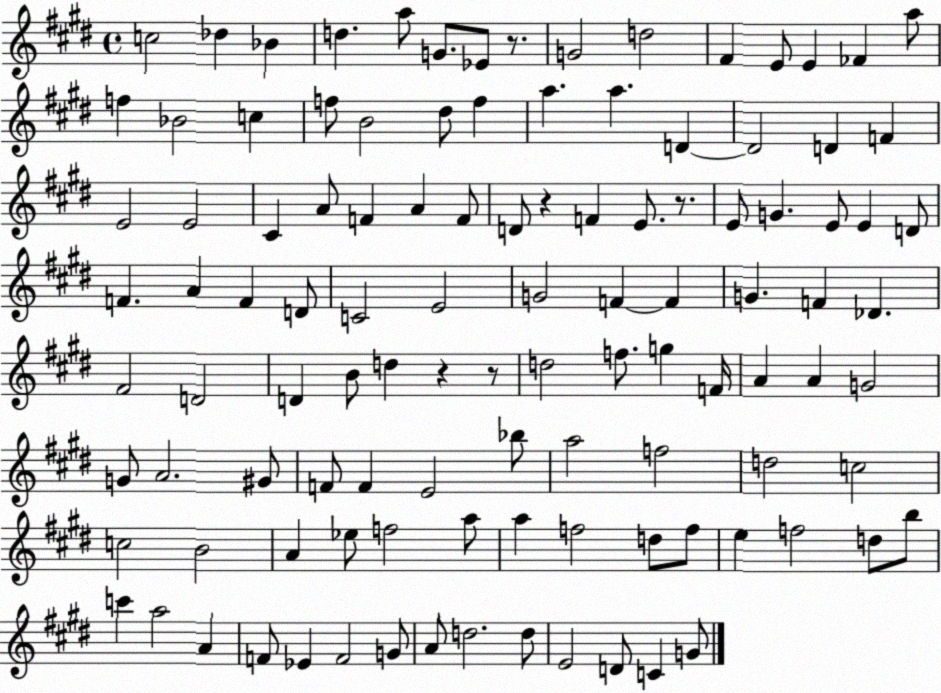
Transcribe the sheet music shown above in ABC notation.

X:1
T:
M:C
L:1/8
K:E
=c4 _d2 _B2 | =d3 a =G3/2 _E z3/2 | =G4 =d4 | F2 E E2 _F2 a |
=f2 _B4 =c2 | =f B4 d =f2 | a3 a3 =D2- | =D4 =D2 =F2 |
E4 E4 | C2 A =F2 A2 =F | =D z2 =F2 E3/2 z3/2 | E =G3 E E2 =D |
=F3 A2 =F2 =D | =C4 E4 | =G4 =F2- =F2 | =G3 =F2 _D3 |
F4 =D4 | =D2 B =d2 z2 z | =d4 =f3/2 =g2 =F/2 | A2 A2 =G4 |
=G A6 ^G | =F =F2 E4 _b | a4 =f4 | =d4 =c4 |
=c4 B4 | A2 _e =f4 a | a2 =f4 =d =f | e2 =f4 =d b |
=c'2 a4 A2 | =F _E2 =F4 =G | A =d6 =d | E4 =D =C2 =G |]